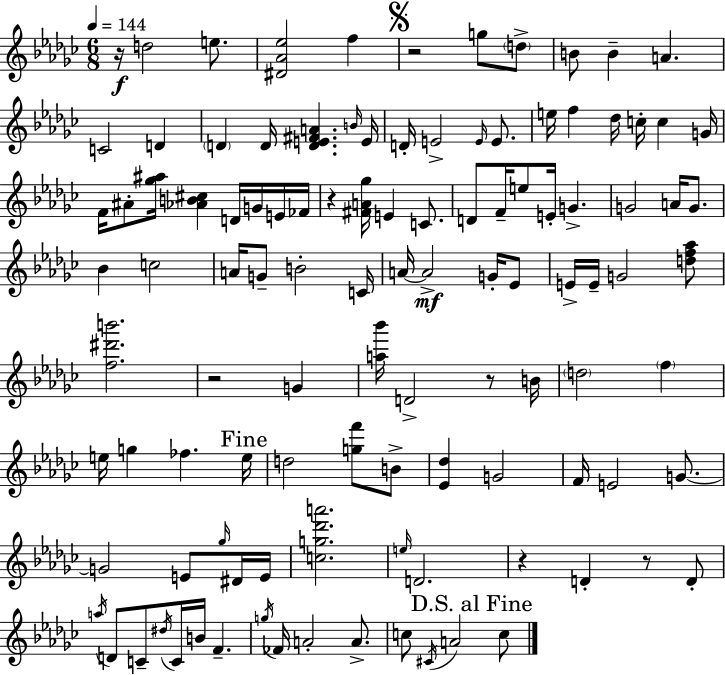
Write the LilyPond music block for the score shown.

{
  \clef treble
  \numericTimeSignature
  \time 6/8
  \key ees \minor
  \tempo 4 = 144
  r16\f d''2 e''8. | <dis' aes' ees''>2 f''4 | \mark \markup { \musicglyph "scripts.segno" } r2 g''8 \parenthesize d''8-> | b'8 b'4-- a'4. | \break c'2 d'4 | \parenthesize d'4 d'16 <d' e' fis' a'>4. \grace { b'16 } e'16 | d'16-. e'2-> \grace { e'16 } e'8. | e''16 f''4 des''16 c''16-. c''4 g'16 | \break f'16 ais'8-. <ges'' ais''>16 <aes' b' cis''>4 d'16 g'16 e'16 fes'16 | r4 <fis' a' ges''>16 e'4 c'8. | d'8 f'16-- e''8 e'16-. g'4.-> | g'2 a'16 g'8. | \break bes'4 c''2 | a'16 g'8-- b'2-. c'16 | a'16~ a'2->\mf g'16-. ees'8 | e'16-> e'16-- g'2 <d'' f'' aes''>8 | \break <f'' dis''' b'''>2. | r2 g'4 | <a'' bes'''>16 d'2-> r8 b'16 | \parenthesize d''2 \parenthesize f''4 | \break e''16 g''4 fes''4. e''16 | \once \override Score.RehearsalMark.break-visibility = #begin-of-line-invisible \once \override Score.RehearsalMark.self-alignment-X = #RIGHT \mark "Fine" d''2 <g'' f'''>8 b'8-> | <ees' des''>4 g'2 | f'16 e'2 g'8.~ | \break g'2 e'8 \grace { ges''16 } dis'16 e'16 | <c'' g'' des''' a'''>2. | \grace { e''16 } d'2. | r4 d'4-. r8 d'8-. | \break \acciaccatura { a''16 } d'8 c'8-- \acciaccatura { dis''16 } c'16 b'16 f'4.-- | \acciaccatura { g''16 } fes'16 a'2-. a'8.-> | c''8 \acciaccatura { cis'16 } a'2 c''8 | \once \override Score.RehearsalMark.break-visibility = #begin-of-line-invisible \once \override Score.RehearsalMark.self-alignment-X = #RIGHT \mark "D.S. al Fine" \bar "|."
}